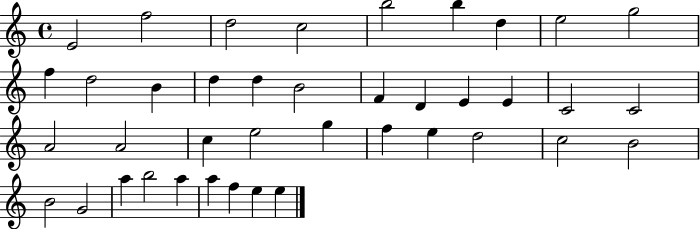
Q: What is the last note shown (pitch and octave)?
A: E5